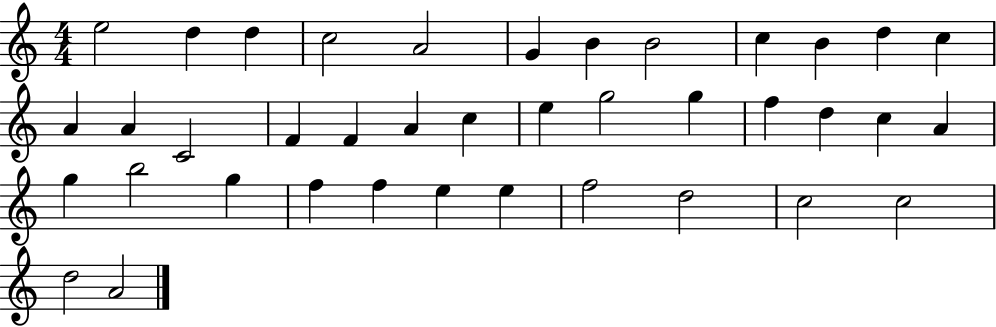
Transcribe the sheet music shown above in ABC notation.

X:1
T:
M:4/4
L:1/8
K:C
e4 d2 d2 | c4 A4 | G2 B2 B4 | c2 B2 d2 c2 |
A2 A2 C4 | F2 F2 A2 c2 | e2 g4 g2 | f2 d2 c2 A2 |
g2 b4 g2 | f2 f2 e2 e2 | f4 d4 | c4 c4 |
d4 A4 |]